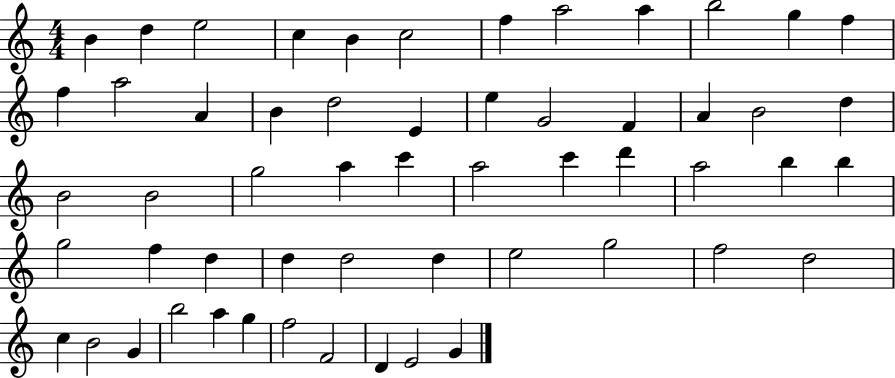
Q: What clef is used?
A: treble